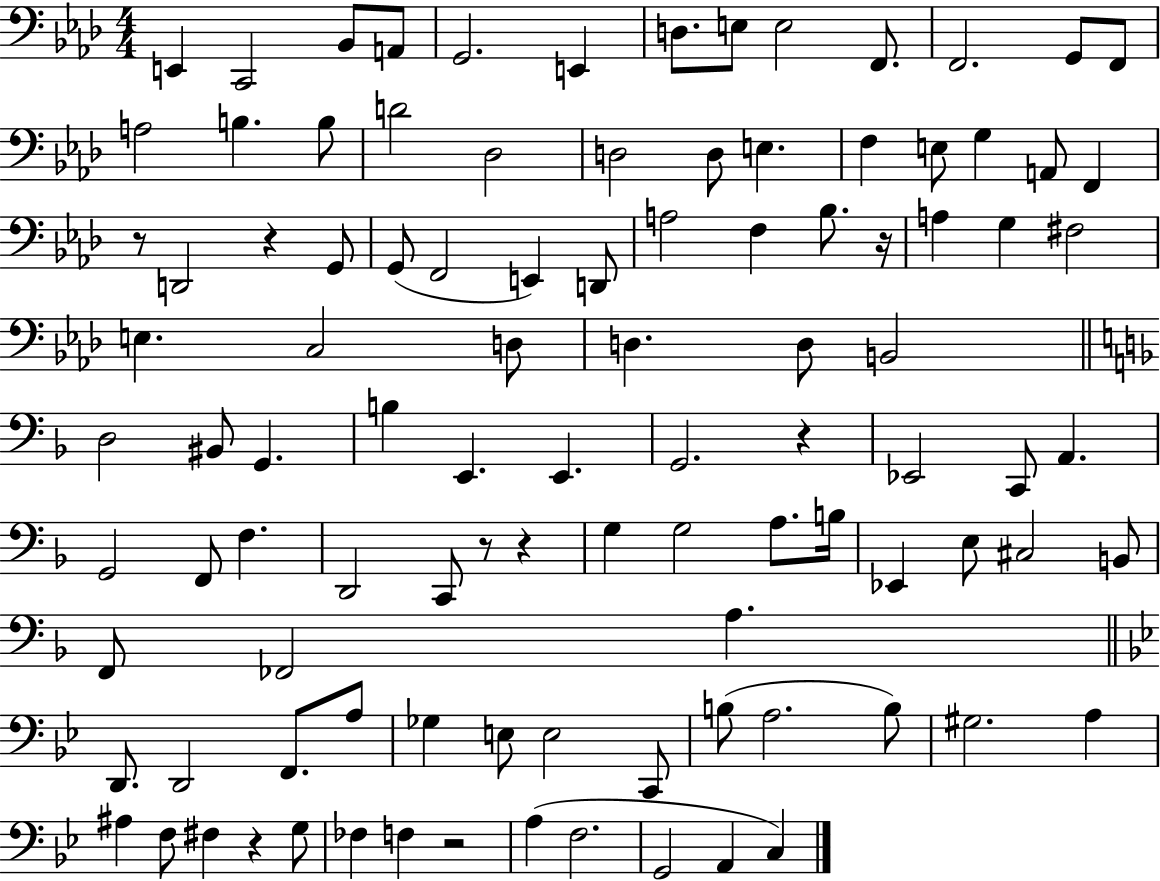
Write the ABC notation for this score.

X:1
T:
M:4/4
L:1/8
K:Ab clef=bass
=E,,2 C,,4 B,, =A,, | G,,6 =E,,2 | =D,3/2 =E, =E,4 F,,3/2 | F,,6 G,, F,, |
=A,4 =B,3 =B, | =D4 _D,4 | =D,4 =D, =E,3 | F,2 =E, G,2 =A,, F,,2 |
z =D,,4 z2 G,, | (G,, F,,4 =E,,2) =D,, | =A,4 F,2 B,3/2 z/2 | =A,2 G,2 ^F,4 |
=E,3 C,4 =D, | =D,3 =D, =B,,4 ||
K:F clef=bass
D,4 ^B,, G,,3 | =B,2 E,,3 E,,3 | G,,6 z2 | _E,,4 C,, A,,3 |
G,,4 F,, F,3 | D,,4 C,, z z2 | G,2 G,4 A,3/2 =B,/2 | _E,,2 =E, ^C,4 =B,, |
F,, _F,,4 A,3 ||
K:Gm clef=bass
D,,3/2 D,,4 F,,3/2 A, | _G,2 =E, =E,4 C,, | (=B, A,6 =B,) | ^G,6 A,2 |
^A,2 F, ^F,2 z2 G, | _F,2 =F,2 z4 | (A,2 F,6 | G,,4 A,,2 C,2) |]